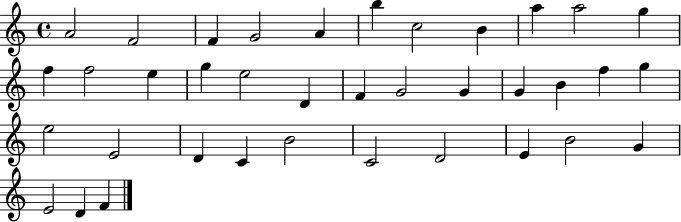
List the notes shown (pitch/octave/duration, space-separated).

A4/h F4/h F4/q G4/h A4/q B5/q C5/h B4/q A5/q A5/h G5/q F5/q F5/h E5/q G5/q E5/h D4/q F4/q G4/h G4/q G4/q B4/q F5/q G5/q E5/h E4/h D4/q C4/q B4/h C4/h D4/h E4/q B4/h G4/q E4/h D4/q F4/q